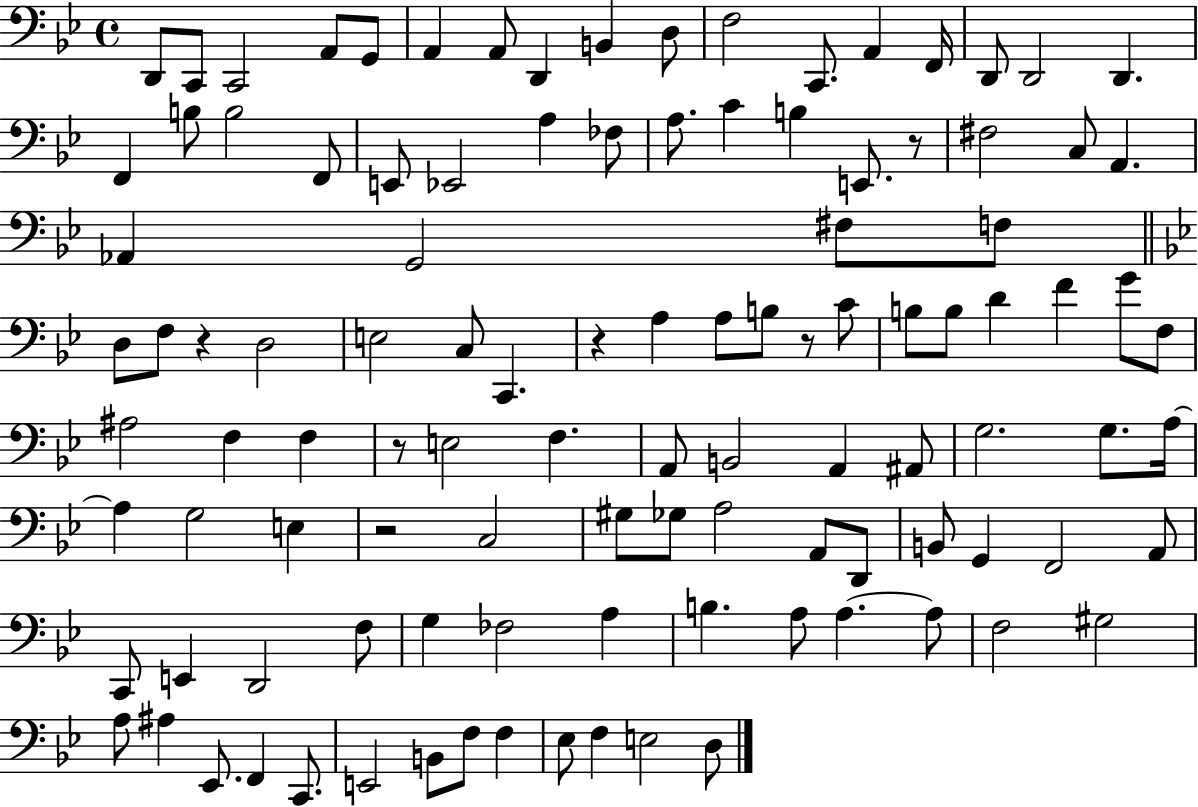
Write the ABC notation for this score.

X:1
T:
M:C
L:1/8
K:Bb clef=bass
D,, C,, C,,4 A,, G,, | A,,2 A,, D,,2 =B,,2 D, | F,4 C,,3/2 A,,2 F,,/2 | D,, D,,4 D,,3 |
F,,2 =B, =B,4 F,, | =E,, _E,,4 A,2 _F, | A,3/2 C2 =B,2 =E,,3/2 z | ^F,4 C, A,,3 |
_A,,2 G,,4 ^F, =F, ||
K:Gm clef=bass
D, F, z2 D,4 | =E,4 C, C,,3 | z2 A,2 A, =B, z C | =B, =B, D2 F2 G F, |
^A,4 F,2 F,2 | z =E,4 F,3 | A,, =B,,4 A,,2 ^A,, | G,6 G,3/2 A,/2- |
A,2 G,4 =E,2 | z4 C,4 | ^G, _G, A,4 A,, D,, | =B,, G,,2 F,,4 A,, |
C,, =E,,2 D,,4 F, | G,2 _F,4 A,2 | =B,3 A, A,3- A, | F,4 ^G,4 |
A, ^A,2 E,,3/2 F,,2 C,,3/2 | =E,,4 =B,, F, F,2 | E, F,2 =E,4 D, |]